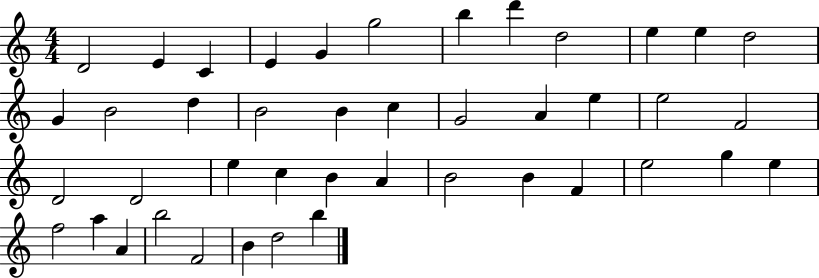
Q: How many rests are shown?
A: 0